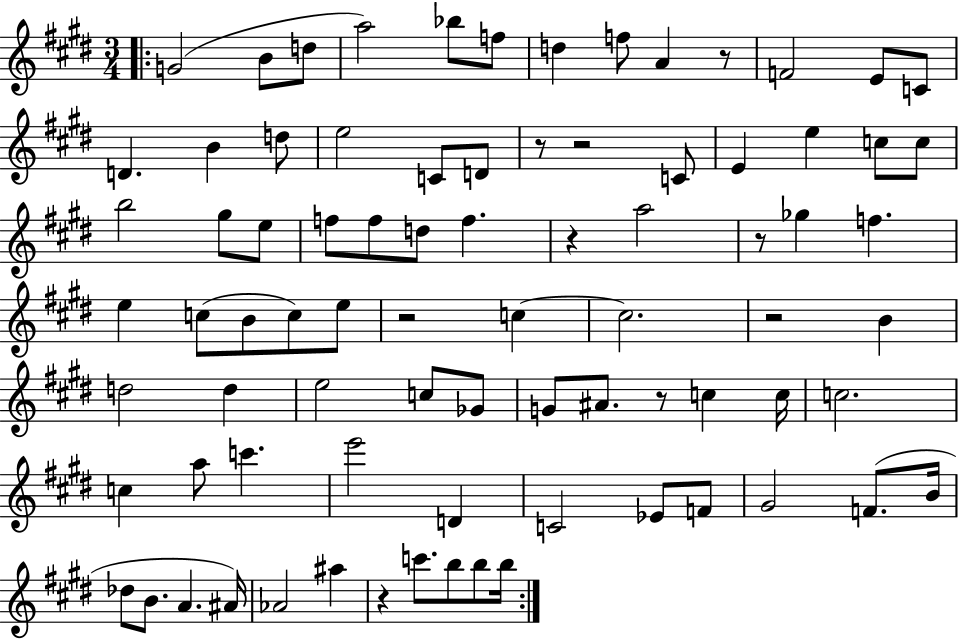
G4/h B4/e D5/e A5/h Bb5/e F5/e D5/q F5/e A4/q R/e F4/h E4/e C4/e D4/q. B4/q D5/e E5/h C4/e D4/e R/e R/h C4/e E4/q E5/q C5/e C5/e B5/h G#5/e E5/e F5/e F5/e D5/e F5/q. R/q A5/h R/e Gb5/q F5/q. E5/q C5/e B4/e C5/e E5/e R/h C5/q C5/h. R/h B4/q D5/h D5/q E5/h C5/e Gb4/e G4/e A#4/e. R/e C5/q C5/s C5/h. C5/q A5/e C6/q. E6/h D4/q C4/h Eb4/e F4/e G#4/h F4/e. B4/s Db5/e B4/e. A4/q. A#4/s Ab4/h A#5/q R/q C6/e. B5/e B5/e B5/s